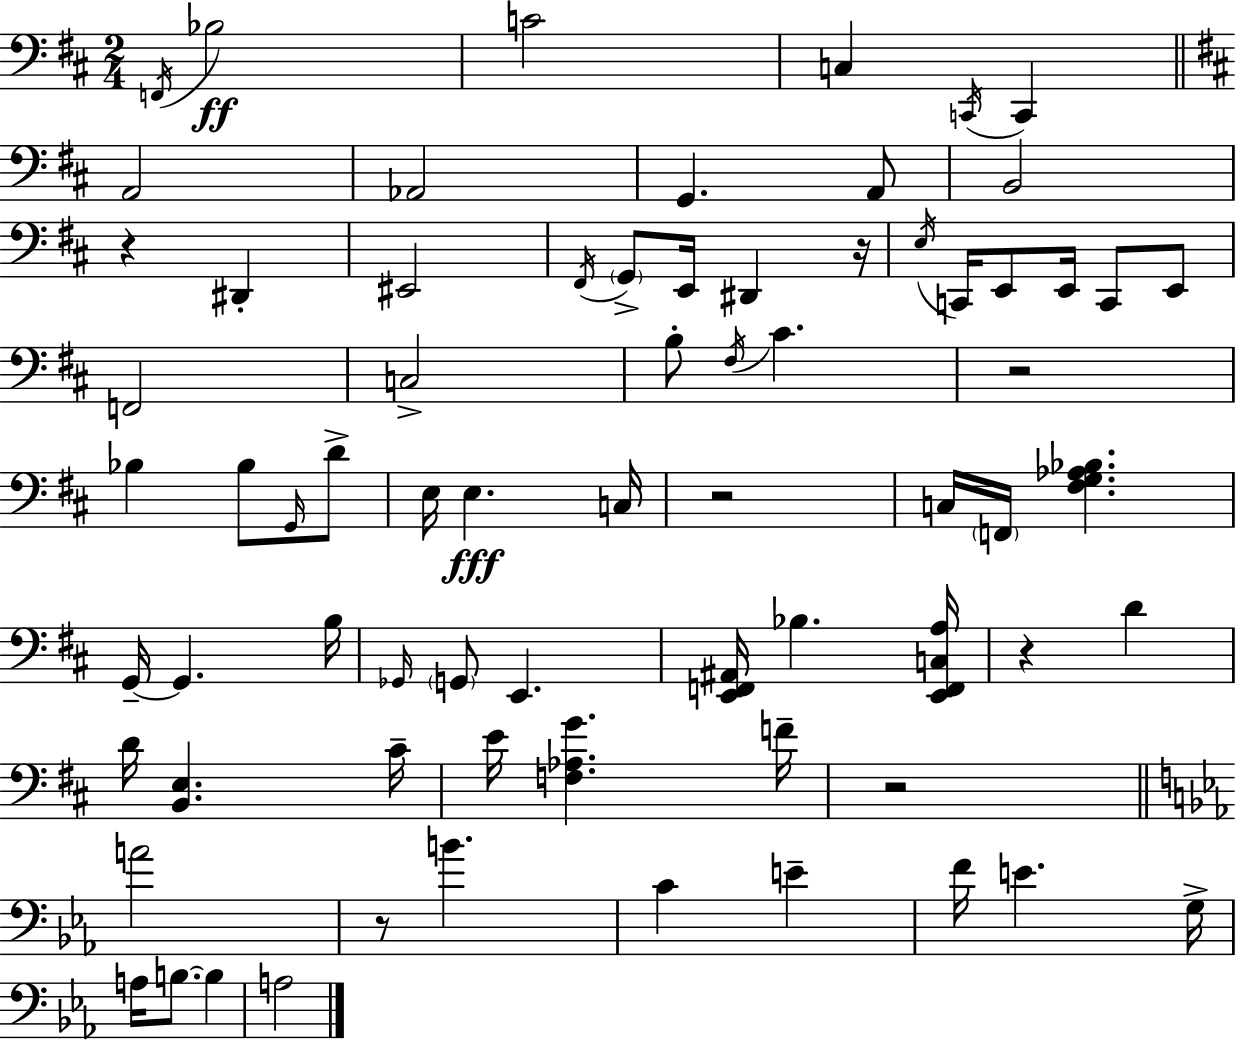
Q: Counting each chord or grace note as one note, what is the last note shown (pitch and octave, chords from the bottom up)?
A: A3